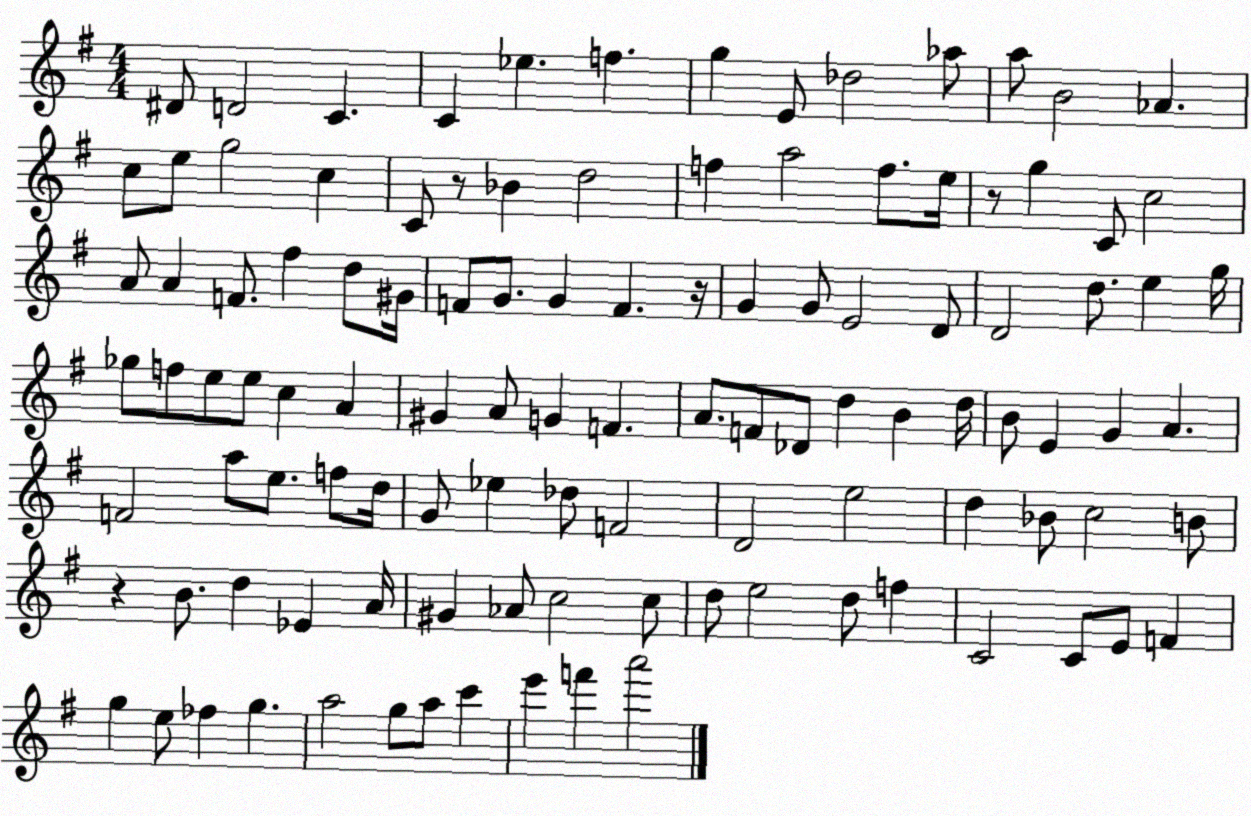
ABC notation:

X:1
T:
M:4/4
L:1/8
K:G
^D =D4 C3 | C2 _e3 =f3 | g2 E _d4 _a | a B4 _A3 |
c e g4 c2 | C z _B2 d4 | =f2 a4 =f3/2 e/2 | z g2 C c4 |
A A2 =F3/2 ^f2 d ^G/2 | =F G3/2 G2 =F3 z/2 | G2 G E4 D | D4 d3/2 e2 g/2 |
_g =f e e c2 A2 | ^G2 A =G2 =F3 | A3/2 =F _D =d2 B2 =d/2 | B E2 G2 A3 |
=F4 a e3/2 =f d/2 | G _e2 _d =F4 | D4 e4 | d2 _B c4 =B |
z2 B3/2 d2 _E2 A/2 | ^G2 _A c4 c | d e4 d =f2 | C4 C E =F2 |
g2 e _f2 g3 | a4 g a c'2 | e'2 =f'2 a'4 |]